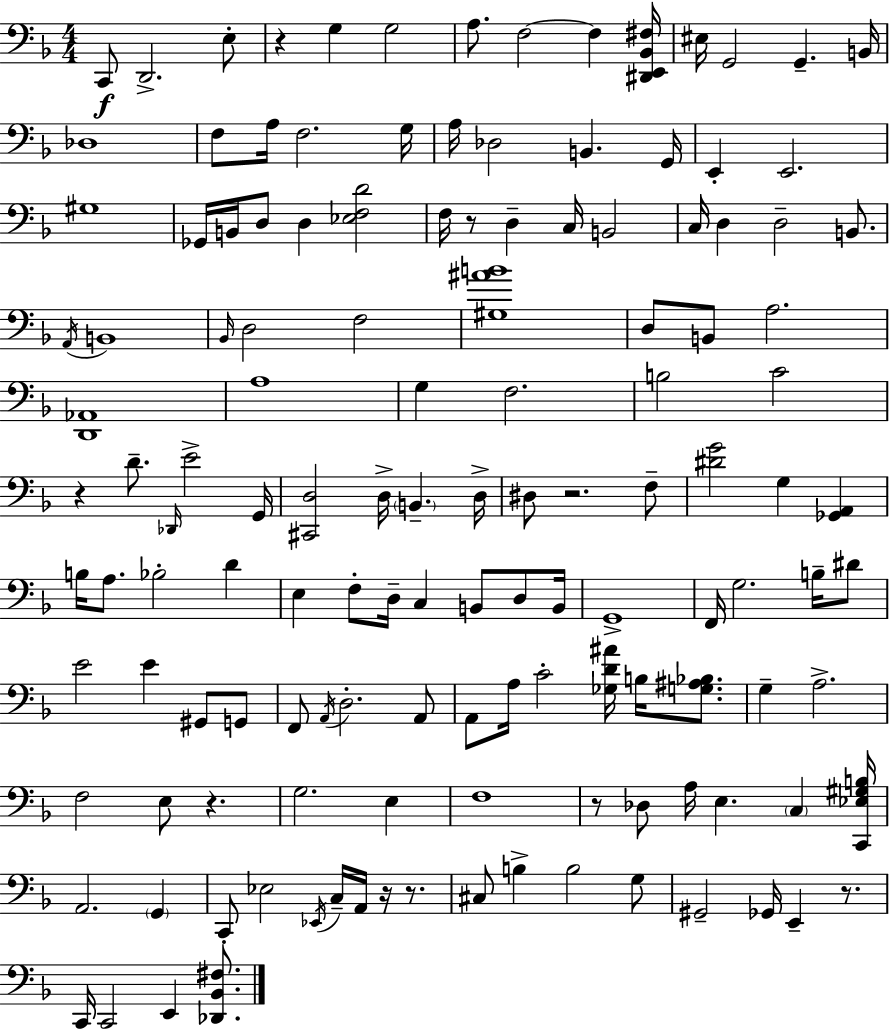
{
  \clef bass
  \numericTimeSignature
  \time 4/4
  \key d \minor
  c,8\f d,2.-> e8-. | r4 g4 g2 | a8. f2~ f4 <dis, e, bes, fis>16 | eis16 g,2 g,4.-- b,16 | \break des1 | f8 a16 f2. g16 | a16 des2 b,4. g,16 | e,4-. e,2. | \break gis1 | ges,16 b,16 d8 d4 <ees f d'>2 | f16 r8 d4-- c16 b,2 | c16 d4 d2-- b,8. | \break \acciaccatura { a,16 } b,1 | \grace { bes,16 } d2 f2 | <gis ais' b'>1 | d8 b,8 a2. | \break <d, aes,>1 | a1 | g4 f2. | b2 c'2 | \break r4 d'8.-- \grace { des,16 } e'2-> g,16 | <cis, d>2 d16-> \parenthesize b,4.-- d16-> | dis8 r2. f8-- | <dis' g'>2 g4 <ges, a,>4 | \break b16 a8. bes2-. d'4 | e4 f8-. d16-- c4 b,8 d8 b,16 | g,1-> | f,16 g2. b16-- dis'8 | \break e'2 e'4 gis,8 g,8 | f,8 \acciaccatura { a,16 } d2.-. a,8 | a,8 a16 c'2-. <ges d' ais'>16 b16 <g ais bes>8. | g4-- a2.-> | \break f2 e8 r4. | g2. e4 | f1 | r8 des8 a16 e4. \parenthesize c4 <c, ees gis b>16 | \break a,2. \parenthesize g,4 | c,8-. ees2 \acciaccatura { ees,16 } c16-- a,16 r16 r8. | cis8 b4-> b2 g8 | gis,2-- ges,16 e,4-- r8. | \break c,16 c,2 e,4 <des, bes, fis>8. | \bar "|."
}